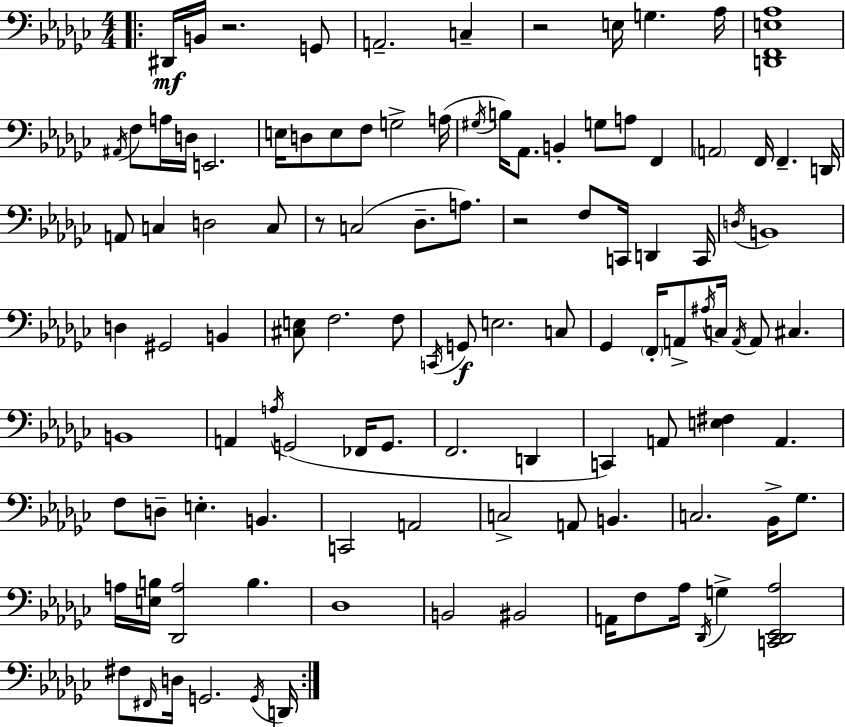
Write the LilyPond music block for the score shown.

{
  \clef bass
  \numericTimeSignature
  \time 4/4
  \key ees \minor
  \repeat volta 2 { \bar ".|:" dis,16\mf b,16 r2. g,8 | a,2.-- c4-- | r2 e16 g4. aes16 | <d, f, e aes>1 | \break \acciaccatura { ais,16 } f8 a16 d16 e,2. | e16 d8 e8 f8 g2-> a16( | \acciaccatura { gis16 } b16) aes,8. b,4-. g8 a8 f,4 | \parenthesize a,2 f,16 f,4.-- d,16 | \break a,8 c4 d2 c8 | r8 c2( des8.-- a8.) | r2 f8 c,16 d,4 c,16 | \acciaccatura { d16 } b,1 | \break d4 gis,2 b,4 | <cis e>8 f2. f8 | \acciaccatura { c,16 }\f g,8 e2. c8 | ges,4 \parenthesize f,16-. a,8-> \acciaccatura { ais16 } c16 \acciaccatura { a,16 } a,8 cis4. | \break b,1 | a,4 \acciaccatura { a16 } g,2( fes,16 g,8. | f,2. d,4 | c,4) a,8 <e fis>4 a,4. | \break f8 d8-- e4.-. b,4. | c,2 a,2 | c2-> a,8 b,4. | c2. bes,16-> ges8. | \break a16 <e b>16 <des, a>2 b4. | des1 | b,2 bis,2 | a,16 f8 aes16 \acciaccatura { des,16 } g4-> <c, des, ees, aes>2 | \break fis8 \grace { fis,16 } d16 g,2. \acciaccatura { g,16 } d,16 | }
}